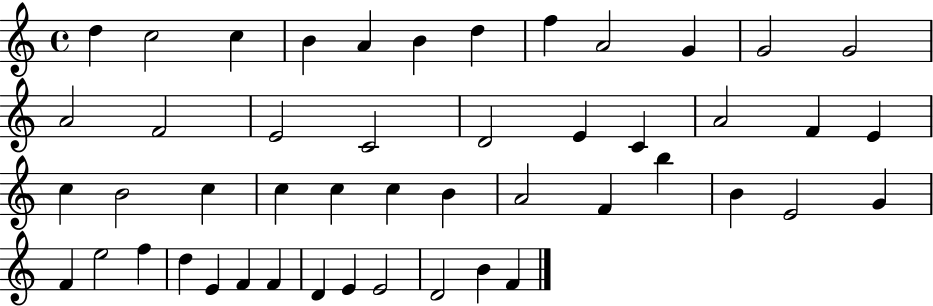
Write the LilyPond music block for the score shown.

{
  \clef treble
  \time 4/4
  \defaultTimeSignature
  \key c \major
  d''4 c''2 c''4 | b'4 a'4 b'4 d''4 | f''4 a'2 g'4 | g'2 g'2 | \break a'2 f'2 | e'2 c'2 | d'2 e'4 c'4 | a'2 f'4 e'4 | \break c''4 b'2 c''4 | c''4 c''4 c''4 b'4 | a'2 f'4 b''4 | b'4 e'2 g'4 | \break f'4 e''2 f''4 | d''4 e'4 f'4 f'4 | d'4 e'4 e'2 | d'2 b'4 f'4 | \break \bar "|."
}